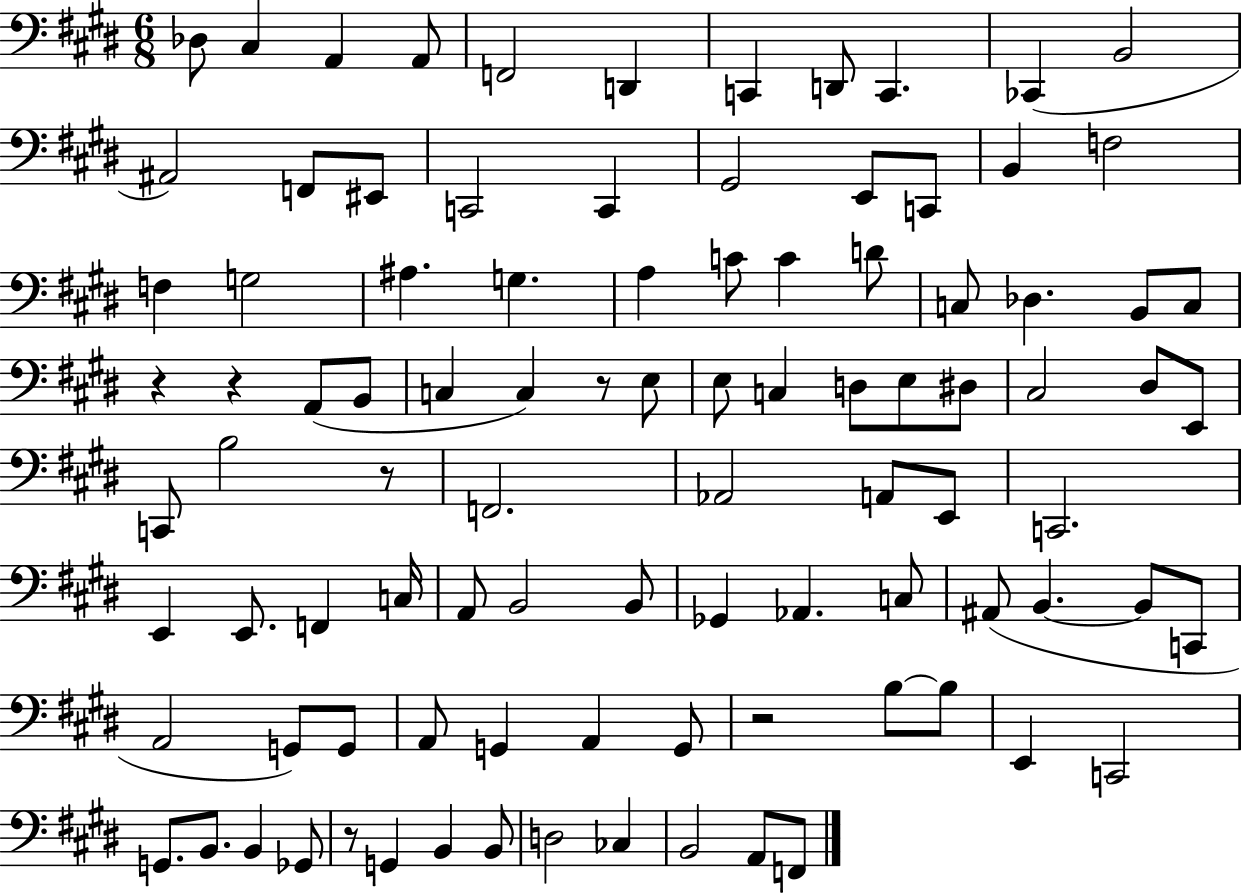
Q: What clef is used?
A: bass